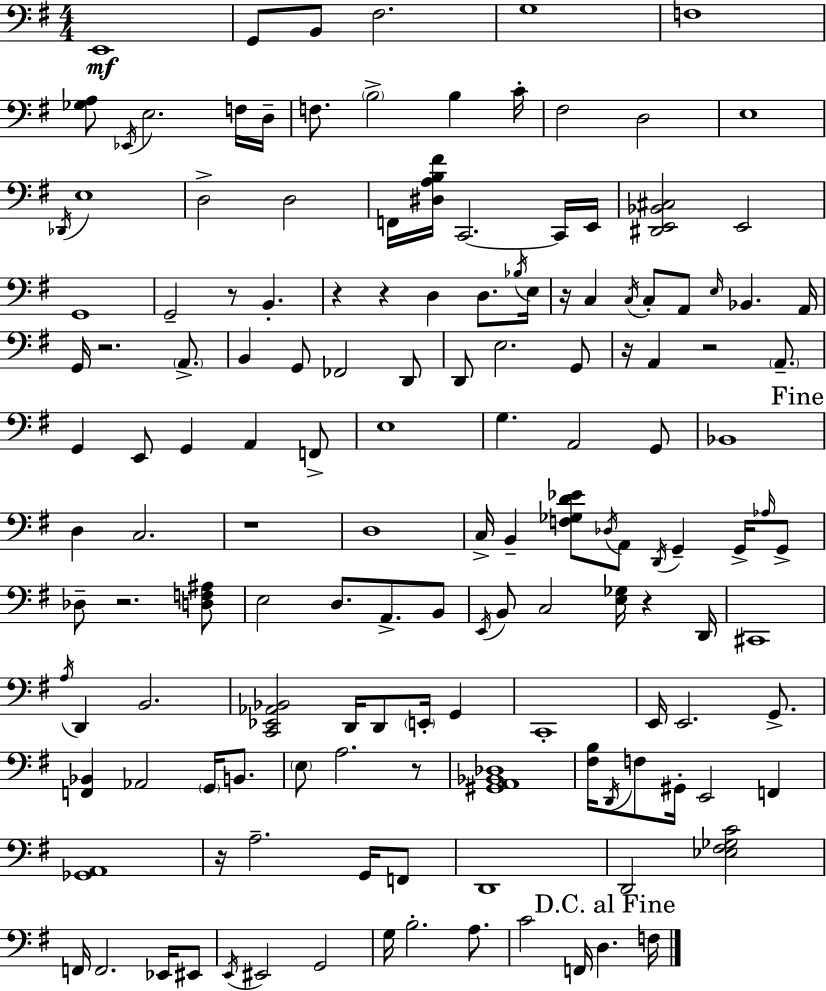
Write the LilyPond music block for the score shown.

{
  \clef bass
  \numericTimeSignature
  \time 4/4
  \key e \minor
  e,1\mf | g,8 b,8 fis2. | g1 | f1 | \break <ges a>8 \acciaccatura { ees,16 } e2. f16 d16-- | f8. \parenthesize b2-> b4 c'16-. | fis2 d2 | e1 | \break \acciaccatura { des,16 } e1 | d2-> d2 | f,16 <dis a b fis'>16 c,2.~ c,16 e,16 | <dis, e, bes, cis>2 e,2 | \break g,1 | g,2-- r8 b,4.-. | r4 r4 d4 d8. \acciaccatura { bes16 } e16 | r16 c4 \acciaccatura { c16 } c8-. a,8 \grace { e16 } bes,4. a,16 | \break g,16 r2. \parenthesize a,8.-> | b,4 g,8 fes,2 d,8 | d,8 e2. g,8 | r16 a,4 r2 \parenthesize a,8.-- | \break g,4 e,8 g,4 a,4 f,8-> | e1 | g4. a,2 g,8 | bes,1 | \break \once \override Score.RehearsalMark.break-visibility = #begin-of-line-invisible \once \override Score.RehearsalMark.self-alignment-X = #RIGHT \mark "Fine" d4 c2. | r1 | d1 | c16-> b,4-- <f ges d' ees'>8 \acciaccatura { des16 } a,8 \acciaccatura { d,16 } g,4-- g,16-> \grace { aes16 } g,8-> | \break des8-- r2. <d f ais>8 | e2 d8. a,8.-> b,8 | \acciaccatura { e,16 } b,8 c2 <e ges>16 r4 d,16 | cis,1 | \break \acciaccatura { a16 } d,4 b,2. | <c, ees, aes, bes,>2 d,16 d,8 \parenthesize e,16-. g,4 | c,1-. | e,16 e,2. g,8.-> | \break <f, bes,>4 aes,2 \parenthesize g,16 b,8. | \parenthesize e8 a2. r8 | <gis, a, bes, des>1 | <fis b>16 \acciaccatura { d,16 } f8 gis,16-. e,2 f,4 | \break <ges, a,>1 | r16 a2.-- g,16 f,8 | d,1 | d,2 <ees fis ges c'>2 | \break f,16 f,2. ees,16 eis,8 | \acciaccatura { e,16 } eis,2 g,2 | g16 b2.-. a8. | c'2 f,16 d4. f16 | \break \once \override Score.RehearsalMark.break-visibility = #begin-of-line-invisible \once \override Score.RehearsalMark.self-alignment-X = #RIGHT \mark "D.C. al Fine" \bar "|."
}